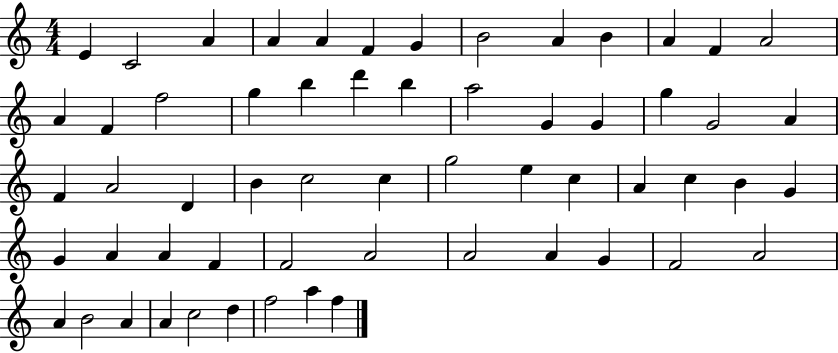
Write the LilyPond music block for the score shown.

{
  \clef treble
  \numericTimeSignature
  \time 4/4
  \key c \major
  e'4 c'2 a'4 | a'4 a'4 f'4 g'4 | b'2 a'4 b'4 | a'4 f'4 a'2 | \break a'4 f'4 f''2 | g''4 b''4 d'''4 b''4 | a''2 g'4 g'4 | g''4 g'2 a'4 | \break f'4 a'2 d'4 | b'4 c''2 c''4 | g''2 e''4 c''4 | a'4 c''4 b'4 g'4 | \break g'4 a'4 a'4 f'4 | f'2 a'2 | a'2 a'4 g'4 | f'2 a'2 | \break a'4 b'2 a'4 | a'4 c''2 d''4 | f''2 a''4 f''4 | \bar "|."
}